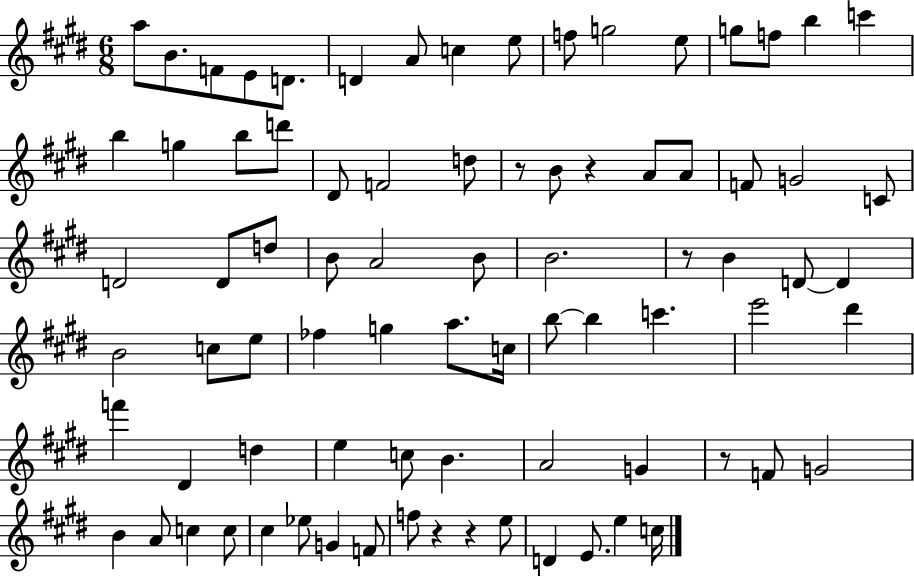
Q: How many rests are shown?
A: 6